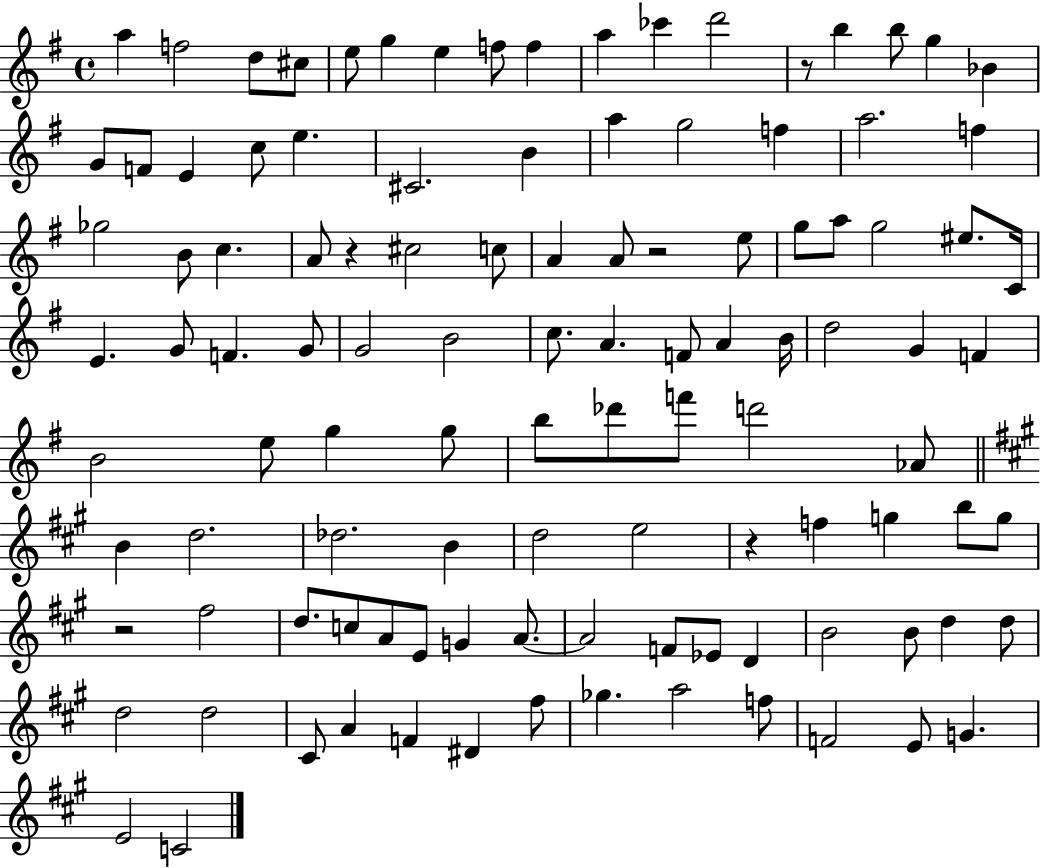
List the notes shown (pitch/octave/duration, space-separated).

A5/q F5/h D5/e C#5/e E5/e G5/q E5/q F5/e F5/q A5/q Cb6/q D6/h R/e B5/q B5/e G5/q Bb4/q G4/e F4/e E4/q C5/e E5/q. C#4/h. B4/q A5/q G5/h F5/q A5/h. F5/q Gb5/h B4/e C5/q. A4/e R/q C#5/h C5/e A4/q A4/e R/h E5/e G5/e A5/e G5/h E#5/e. C4/s E4/q. G4/e F4/q. G4/e G4/h B4/h C5/e. A4/q. F4/e A4/q B4/s D5/h G4/q F4/q B4/h E5/e G5/q G5/e B5/e Db6/e F6/e D6/h Ab4/e B4/q D5/h. Db5/h. B4/q D5/h E5/h R/q F5/q G5/q B5/e G5/e R/h F#5/h D5/e. C5/e A4/e E4/e G4/q A4/e. A4/h F4/e Eb4/e D4/q B4/h B4/e D5/q D5/e D5/h D5/h C#4/e A4/q F4/q D#4/q F#5/e Gb5/q. A5/h F5/e F4/h E4/e G4/q. E4/h C4/h